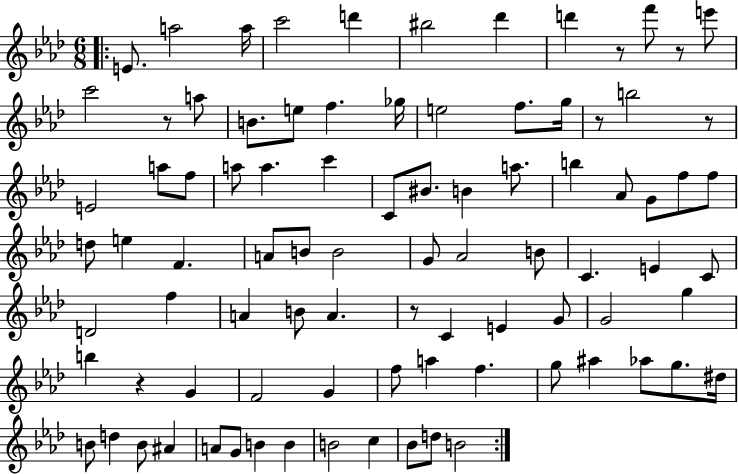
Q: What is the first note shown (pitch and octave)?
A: E4